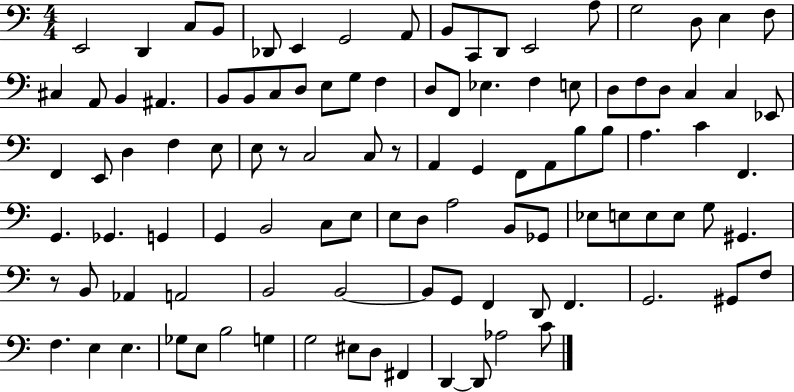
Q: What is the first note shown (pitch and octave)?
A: E2